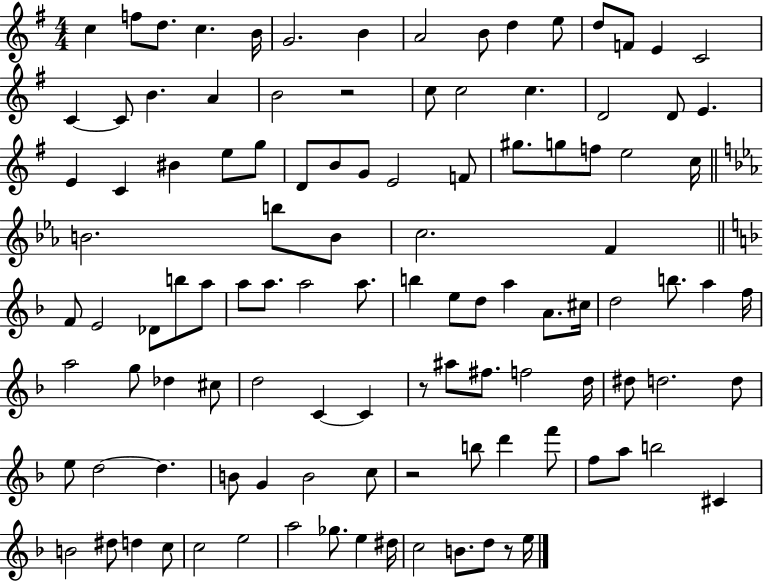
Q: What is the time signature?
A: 4/4